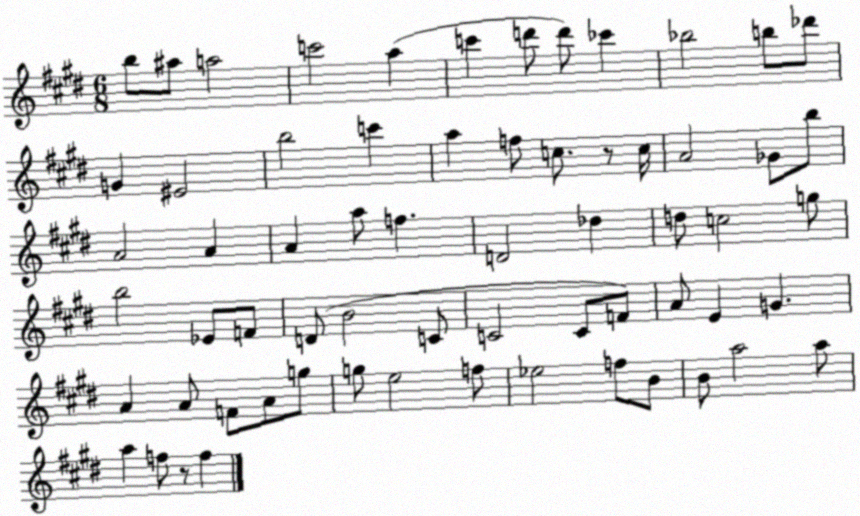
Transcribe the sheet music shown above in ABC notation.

X:1
T:
M:6/8
L:1/8
K:E
b ^a =a4 | =c'4 (a2 | =c'2 =d' =d') _c'2 | _b4 =b _d' |
=G2 ^E4 | b4 =c'2 | a2 =f =c3/2 z =c/2 | A4 _G b |
A4 A2 | A2 a =f3 | =D4 _d2 | =d =c4 =g |
b4 _E =F | (=D B4 =C | =C4 =C =F) | A E2 =G3 |
A2 A =F A =g | =g e4 =f | _e4 =f B | B a4 a |
a2 =f z =f2 |]